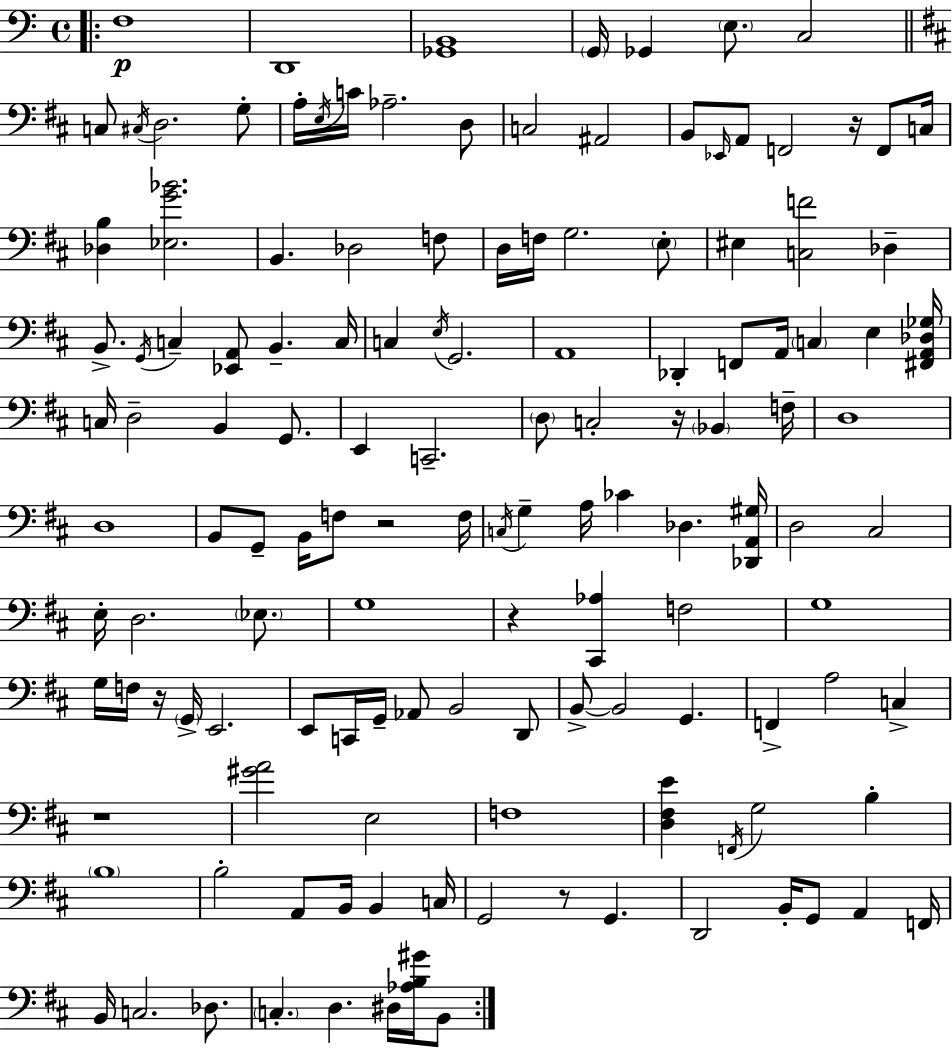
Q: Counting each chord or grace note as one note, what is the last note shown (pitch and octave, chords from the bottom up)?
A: B2